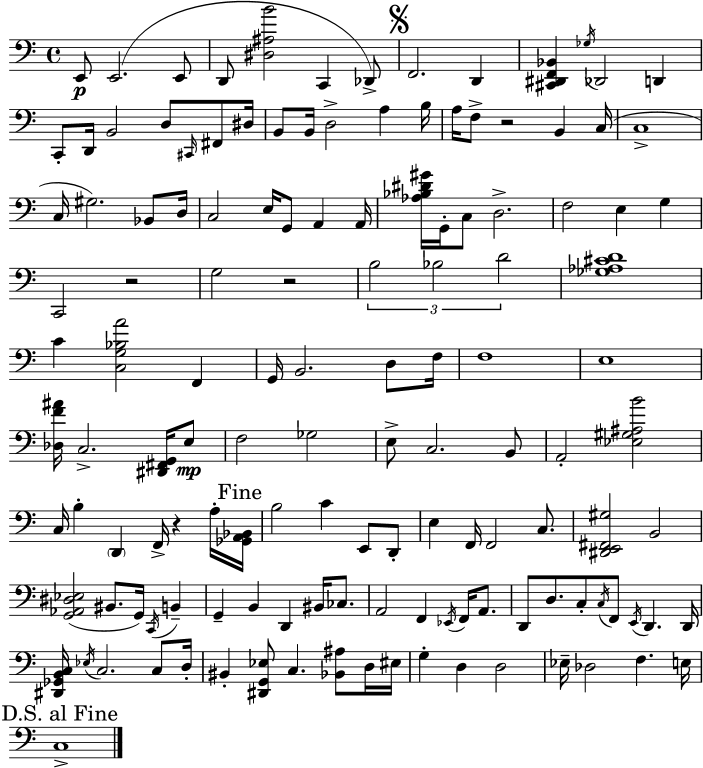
X:1
T:
M:C
L:1/8
K:Am clef=bass
!p!E,, (E,,6 E,, | D,, [^D,^A,B]4 C,,2 !accent!_D,,) !segno!| F,,6 D,,2 | [^C,,^D,,F,,_B,,]2 {/_G,/2} _D,,4 =D,,2 |
.C,, D,,/2 B,,4 D, {^C,,/2} ^F,, ^D,/2 | B,, B,,/2 !accent!D,4 A,2 B,/2 | A,/2 !accent!F, z4 B,,2 (C,/2 | !accent!C,8 |
C,/2 ^G,6) _B,, D,/2 | C,4 E,/2 G,, A,,2 A,,/2 | [_A,_B,^D^G]/2 .=G,,/2 C, !accent!=D,6 | F,4 E,2 G,2 |
C,,4 z4 | G,4 z4 | (3B,4 _B,4 D4 | [_G,_A,^CD]8 |
C2 [C,G,_B,A]4 F,,2 | G,,/2 B,,6 D, F,/2 | F,8 | E,8 |
[_D,F^A]/2 !accent!C,6 [^D,,^F,,G,,]/2 !mp!E, | F,4 _G,4 | !accent!E, C,6 B,, | .A,,4 [_E,^G,^A,B]4 |
C,/2 .B,2 D,,2 !accent!F,,/2 z2 .A,/2 [_G,,A,,_B,,]/2 "^Fine"| B,4 C2 E,, .D,, | E,2 F,,/2 F,,4 C,3/2 | [^D,,E,,^F,,^G,]4 B,,4 |
([G,,_A,,^D,_E,]4 ^B,,3/2 G,,/2) {/C,,/2} !tenuto!=B,,2 | !tenuto!G,,2 B,,2 D,,2 ^B,,/2 _C,3/2 | A,,4 F,,2 {/_E,,/2} F,,/2 A,,3/2 | D,, D,3/2 .C, {/C,/2} F,, {/E,,/2} D,,3 D,,/2 |
[^D,,_G,,B,,C,]/2 {/_E,/2} C,6 C, .=D,/2 | .^B,,2 [^D,,G,,_E,] C,3 [_B,,^A,] =D,/2 ^E,/2 | .G,2 D,2 D,4 | !tenuto!_E,/2 _D,4 F,3 =E,/2 |
!accent!C,8 "^D.S. al Fine"|]